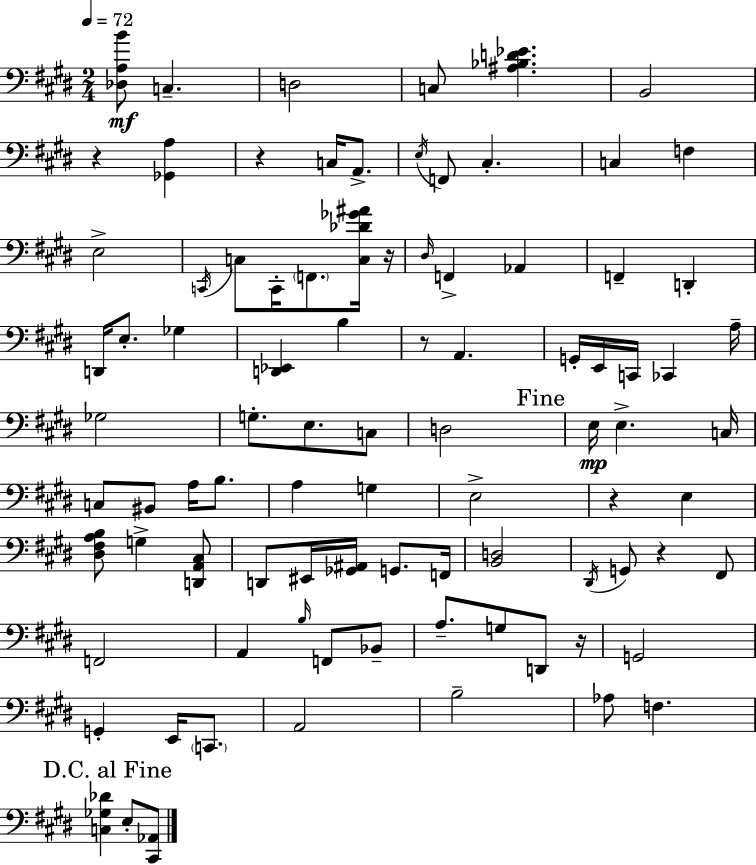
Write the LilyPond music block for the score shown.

{
  \clef bass
  \numericTimeSignature
  \time 2/4
  \key e \major
  \tempo 4 = 72
  <des a b'>8\mf c4.-- | d2 | c8 <ais bes d' ees'>4. | b,2 | \break r4 <ges, a>4 | r4 c16 a,8.-> | \acciaccatura { e16 } f,8 cis4.-. | c4 f4 | \break e2-> | \acciaccatura { c,16 } c8 c,16-. \parenthesize f,8. <c des' ges' ais'>16 r16 | \grace { dis16 } f,4-> aes,4 | f,4-- d,4-. | \break d,16 e8.-. ges4 | <d, ees,>4 b4 | r8 a,4. | g,16-. e,16 c,16 ces,4 a16-- | \break ges2 | g8.-. e8. c8 | d2 | \once \override Score.RehearsalMark.break-visibility = #begin-of-line-invisible \once \override Score.RehearsalMark.self-alignment-X = #RIGHT \mark "Fine" e16\mp e4.-> c16 | \break c8 bis,8 a16 b8. | a4 g4 | e2-> | r4 e4 | \break <dis fis a b>8 g4-> <d, a, cis>8 | d,8 eis,16 <ges, ais,>16 g,8. f,16 | <b, d>2 | \acciaccatura { dis,16 } g,8 r4 fis,8 | \break f,2 | a,4 \grace { b16 } f,8 bes,8-- | a8.-- g8 d,8 r16 | g,2 | \break g,4-. e,16 \parenthesize c,8. | a,2 | b2-- | aes8 f4. | \break <c ges des'>4 e8-. <cis, aes,>8 | \once \override Score.RehearsalMark.break-visibility = #begin-of-line-invisible \once \override Score.RehearsalMark.self-alignment-X = #RIGHT \mark "D.C. al Fine" \bar "|."
}